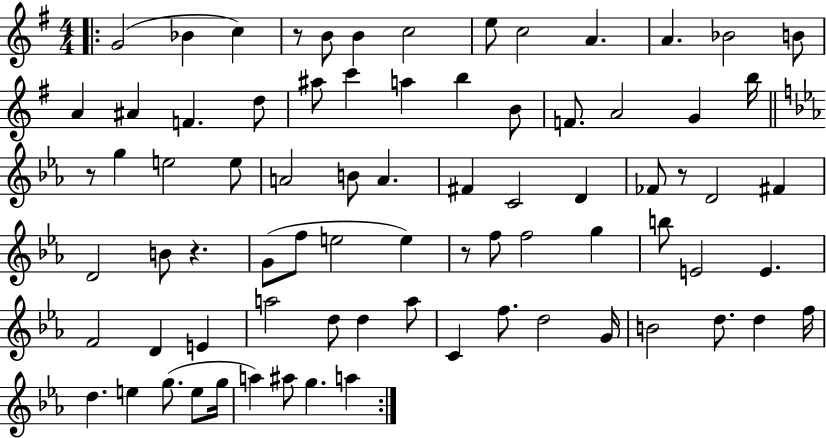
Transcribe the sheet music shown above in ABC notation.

X:1
T:
M:4/4
L:1/8
K:G
|: (G4 _B2 c2) | z B B2 c4 | e c4 A3 | A3 _B4 =B |
A2 ^A2 =F3 d | ^a c'2 =a2 b2 B | =F3/2 A4 G2 b/2 ||
K:Eb
z g2 =e4 =e | =A4 =B =A3 | ^F2 C4 D2 | _F z D4 ^F2 |
D4 =B z3 | (G f =e4 =e2) | z f f4 g2 | =b =E4 =E3 |
F4 D2 =E2 | =a4 d d2 =a | C2 f3/2 d4 G/2 | =B4 d3/2 d2 f/2 |
d3 =e2 (g3/2 =e g/2 | =a2) ^a g3 =a2 :|